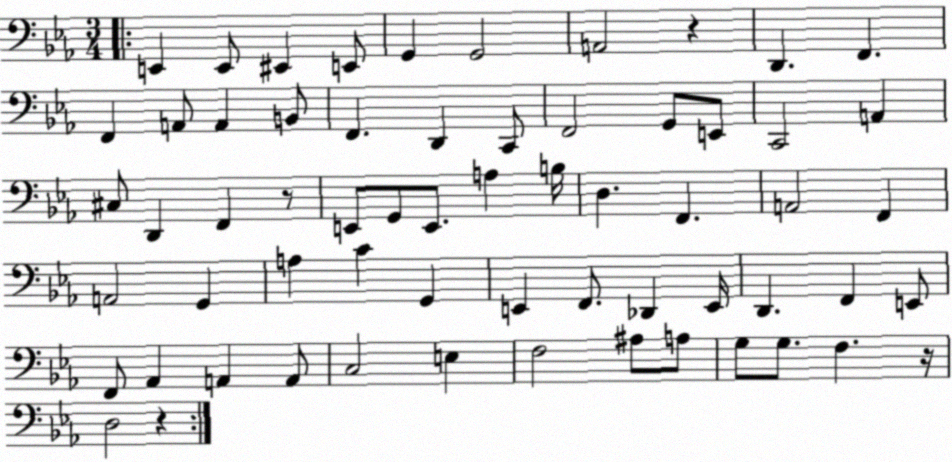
X:1
T:
M:3/4
L:1/8
K:Eb clef=bass
|: =E,,2 =E,, ^E,,2 =E,, | G,,2 G,,4 | =A,,4 z2 | D,,3 F,,3 |
F,,2 =A,, =A,,2 =B,, | F,,3 D,,2 C,, | F,,4 G,, =E,, | C,,4 =A,,2 |
^C, D,,2 F,,2 z | =E,, G,, =E,,3/2 =A,2 =B,/2 | D,3 F,,3 | =A,,4 F,,2 |
=A,,4 G,,2 | =A,2 C2 G,,2 | =E,,2 F,,3/2 _D,,2 =E,,/2 | D,,3 F,,2 =E,, |
F,, A,,2 =A,,2 =A,, | C,4 =E,2 | F,4 ^A, =A, | G, G,3/2 F,3 z/2 |
D,4 z2 :|